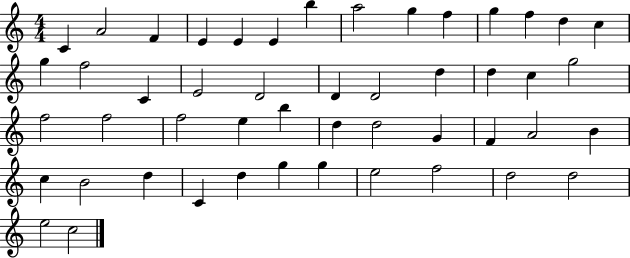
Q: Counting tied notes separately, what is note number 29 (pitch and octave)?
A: E5